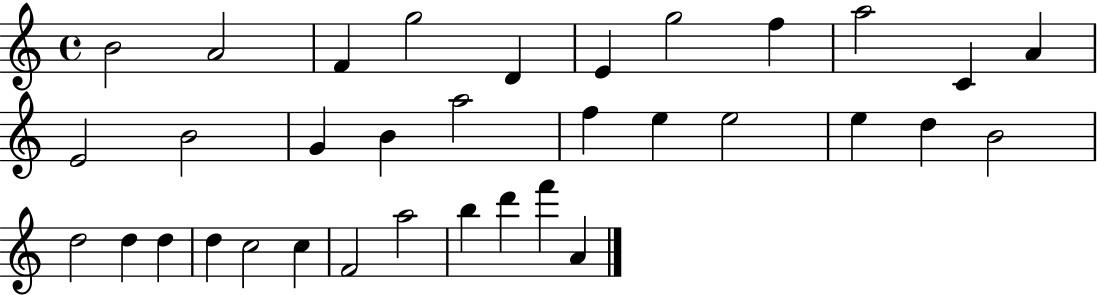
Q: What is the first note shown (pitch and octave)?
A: B4